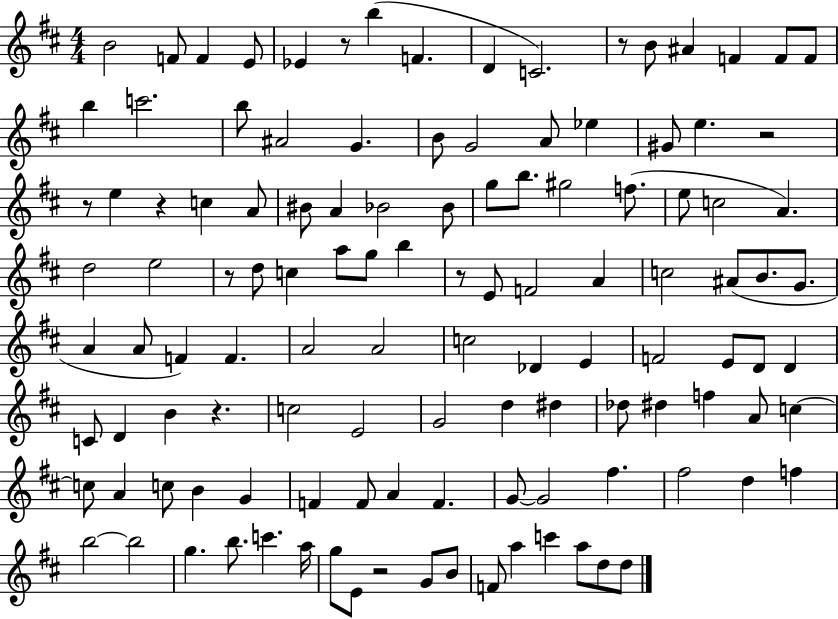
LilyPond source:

{
  \clef treble
  \numericTimeSignature
  \time 4/4
  \key d \major
  b'2 f'8 f'4 e'8 | ees'4 r8 b''4( f'4. | d'4 c'2.) | r8 b'8 ais'4 f'4 f'8 f'8 | \break b''4 c'''2. | b''8 ais'2 g'4. | b'8 g'2 a'8 ees''4 | gis'8 e''4. r2 | \break r8 e''4 r4 c''4 a'8 | bis'8 a'4 bes'2 bes'8 | g''8 b''8. gis''2 f''8.( | e''8 c''2 a'4.) | \break d''2 e''2 | r8 d''8 c''4 a''8 g''8 b''4 | r8 e'8 f'2 a'4 | c''2 ais'8( b'8. g'8. | \break a'4 a'8 f'4) f'4. | a'2 a'2 | c''2 des'4 e'4 | f'2 e'8 d'8 d'4 | \break c'8 d'4 b'4 r4. | c''2 e'2 | g'2 d''4 dis''4 | des''8 dis''4 f''4 a'8 c''4~ | \break c''8 a'4 c''8 b'4 g'4 | f'4 f'8 a'4 f'4. | g'8~ g'2 fis''4. | fis''2 d''4 f''4 | \break b''2~ b''2 | g''4. b''8. c'''4. a''16 | g''8 e'8 r2 g'8 b'8 | f'8 a''4 c'''4 a''8 d''8 d''8 | \break \bar "|."
}